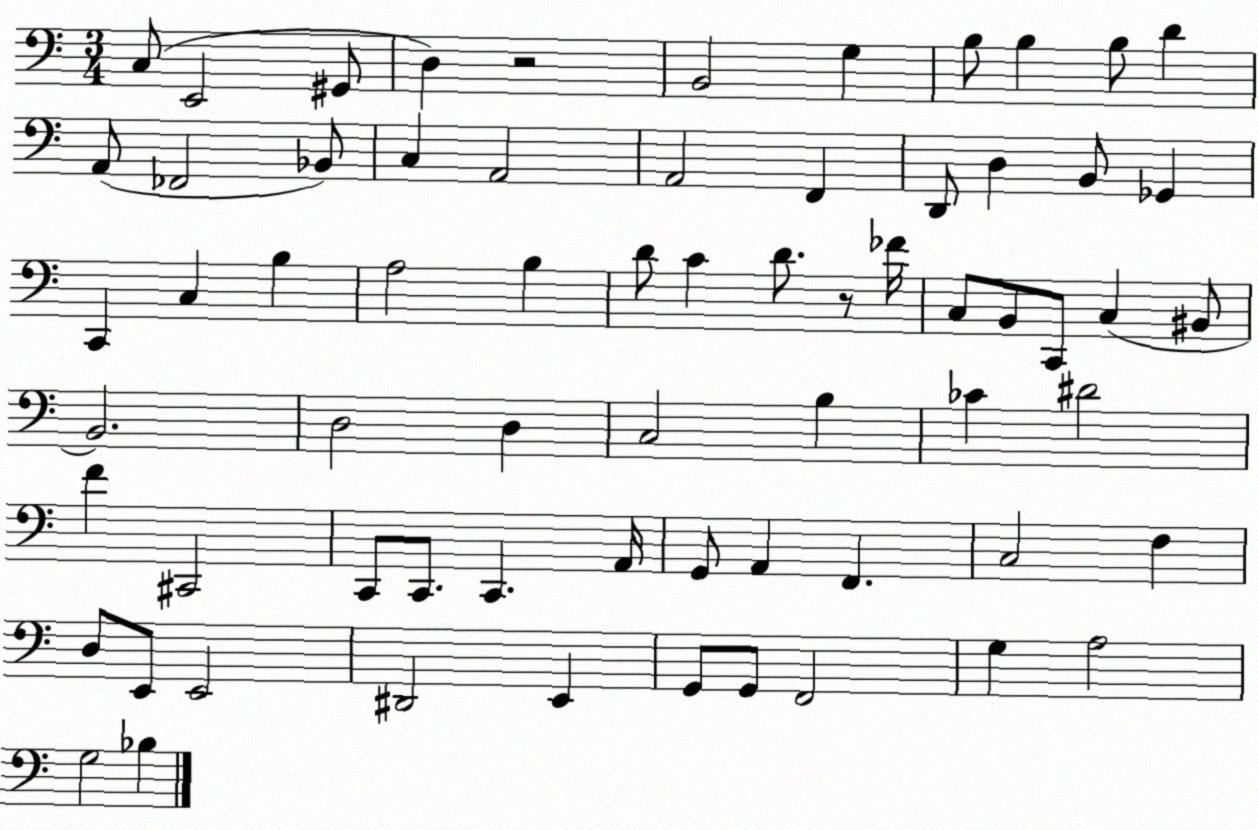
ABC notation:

X:1
T:
M:3/4
L:1/8
K:C clef=bass
(C, E,,4 ^G,, | D,2) z4 | B,,4 G,2 | B, B,2 B, D2 |
(A,, _F,,4 _B,,) | C,2 A,,4 | A,,4 F,,2 | D,, D,2 B,, _G,,2 |
C,,2 C,2 B,2 | A,4 B,2 | D C2 D3/2 z _F/2 | C, B,, C,, (C,2 ^B,, |
B,,6) | D,4 D,2 | C,4 B,2 | _C2 ^D4 |
F2 ^C,,4 | C,, C,,3/2 C,,3 A,,/2 | G,, A,,2 F,,3 | C,4 F,2 |
D, E,, E,,4 | ^D,,4 E,,2 | G,, G,, F,,4 | G,2 A,4 |
G,4 _B,2 |]